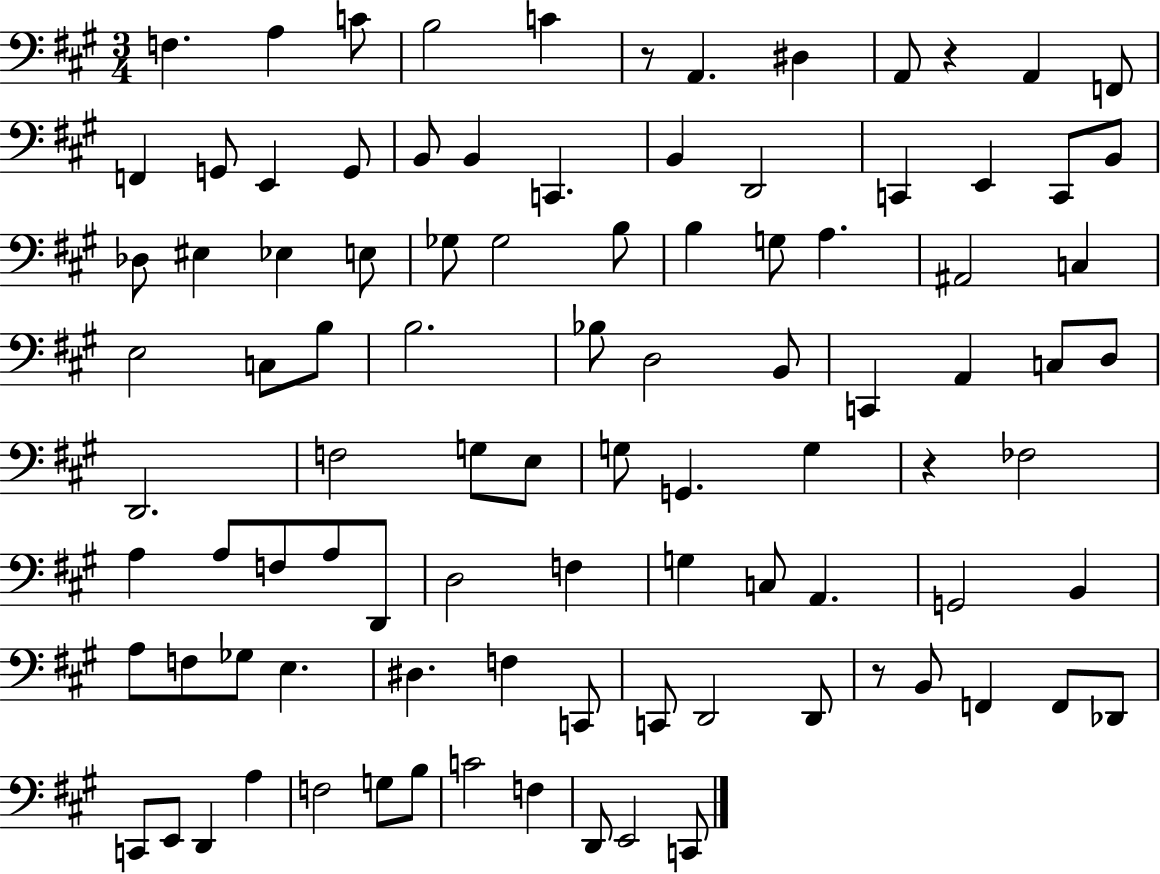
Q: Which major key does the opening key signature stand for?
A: A major